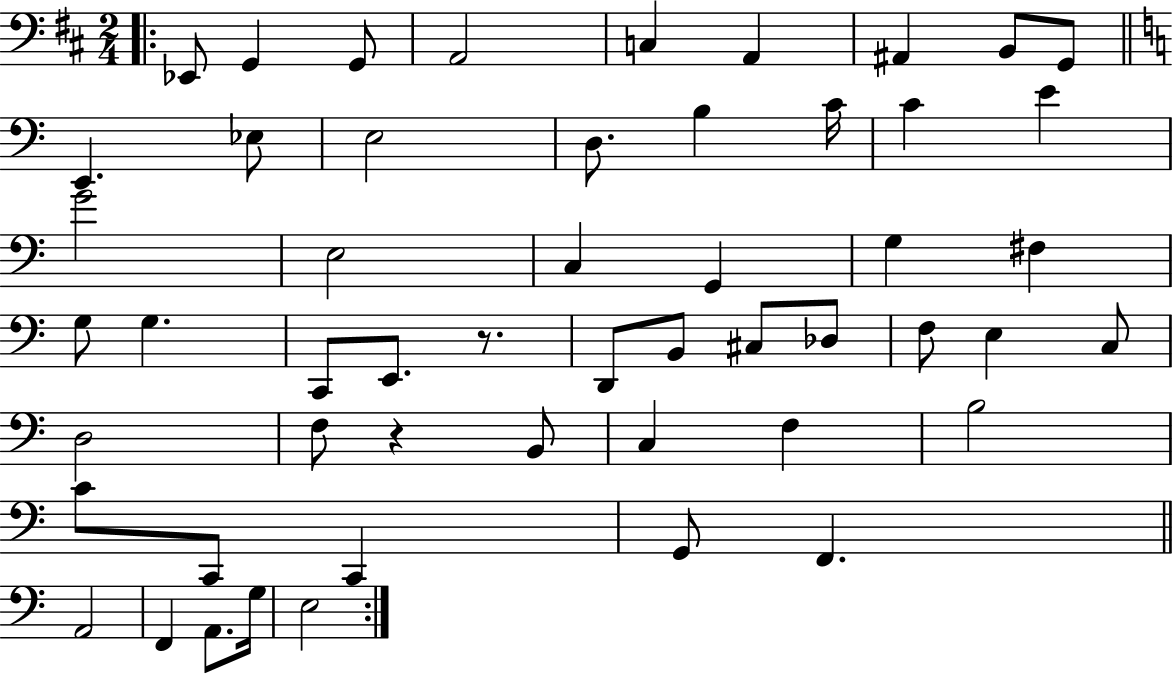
Eb2/e G2/q G2/e A2/h C3/q A2/q A#2/q B2/e G2/e E2/q. Eb3/e E3/h D3/e. B3/q C4/s C4/q E4/q G4/h E3/h C3/q G2/q G3/q F#3/q G3/e G3/q. C2/e E2/e. R/e. D2/e B2/e C#3/e Db3/e F3/e E3/q C3/e D3/h F3/e R/q B2/e C3/q F3/q B3/h C4/e C2/e C2/q G2/e F2/q. A2/h F2/q A2/e. G3/s E3/h